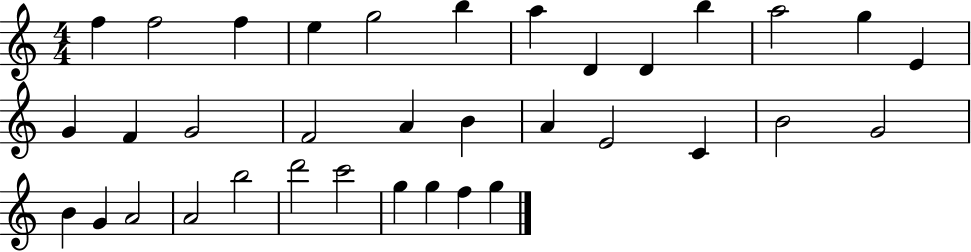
F5/q F5/h F5/q E5/q G5/h B5/q A5/q D4/q D4/q B5/q A5/h G5/q E4/q G4/q F4/q G4/h F4/h A4/q B4/q A4/q E4/h C4/q B4/h G4/h B4/q G4/q A4/h A4/h B5/h D6/h C6/h G5/q G5/q F5/q G5/q